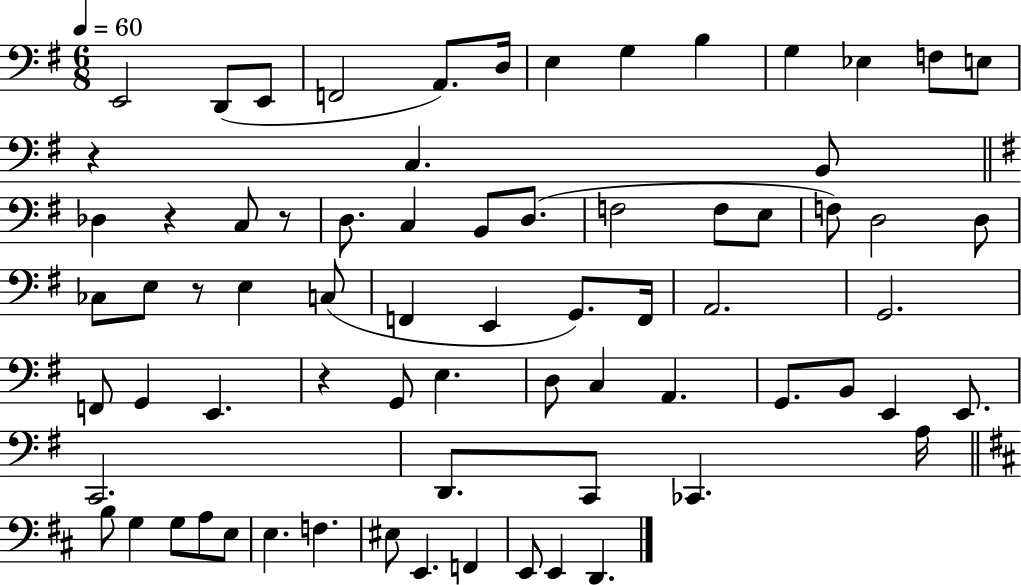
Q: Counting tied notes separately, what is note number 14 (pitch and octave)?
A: C3